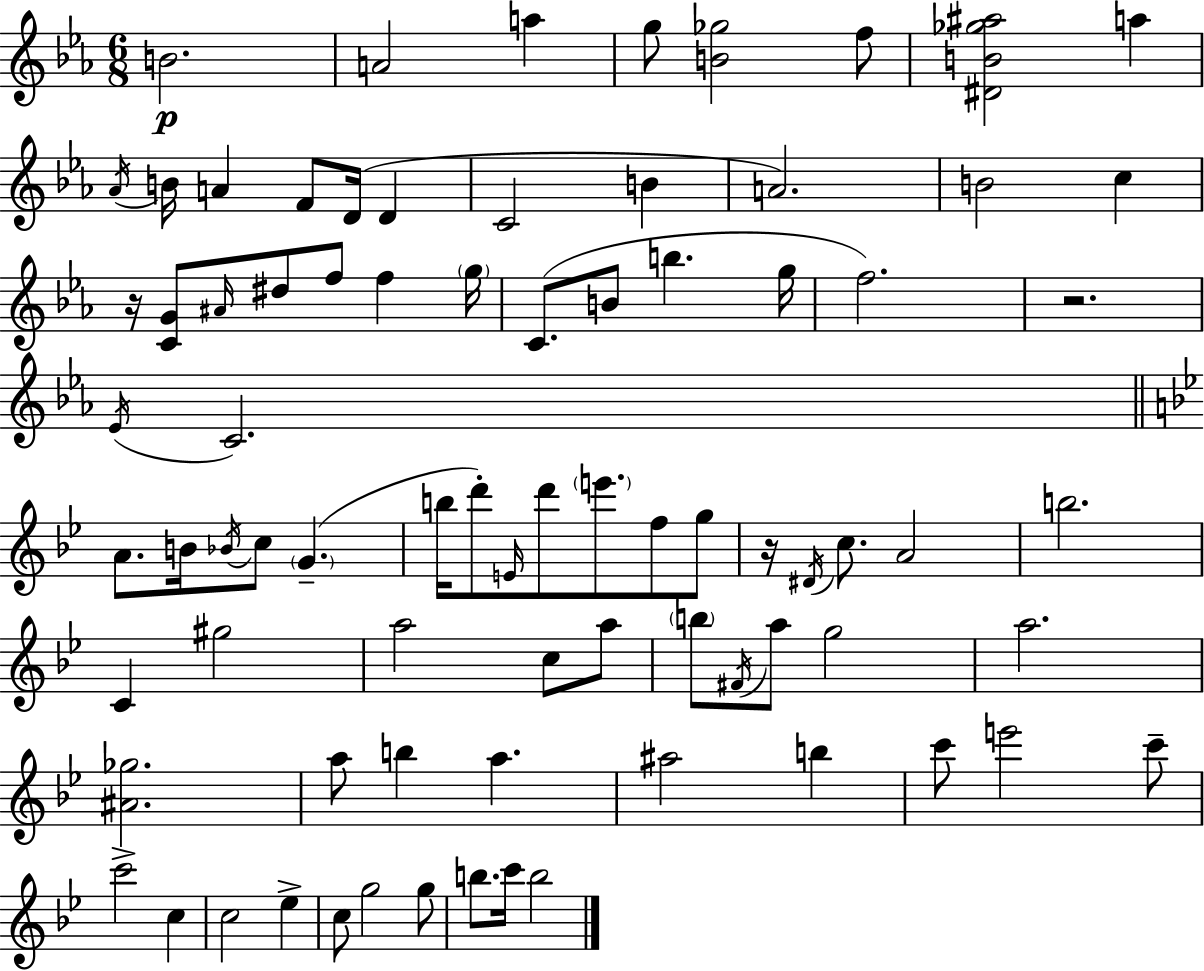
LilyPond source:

{
  \clef treble
  \numericTimeSignature
  \time 6/8
  \key c \minor
  b'2.\p | a'2 a''4 | g''8 <b' ges''>2 f''8 | <dis' b' ges'' ais''>2 a''4 | \break \acciaccatura { aes'16 } b'16 a'4 f'8 d'16( d'4 | c'2 b'4 | a'2.) | b'2 c''4 | \break r16 <c' g'>8 \grace { ais'16 } dis''8 f''8 f''4 \parenthesize g''16 | c'8.( b'8 b''4. g''16 | f''2.) | r2. | \break \acciaccatura { ees'16 } c'2. | \bar "||" \break \key bes \major a'8. b'16 \acciaccatura { bes'16 } c''8 \parenthesize g'4.--( | b''16 d'''8-.) \grace { e'16 } d'''8 \parenthesize e'''8. f''8 g''8 | r16 \acciaccatura { dis'16 } c''8. a'2 | b''2. | \break c'4 gis''2 | a''2 c''8 a''8 | \parenthesize b''8 \acciaccatura { fis'16 } a''8 g''2 | a''2. | \break <ais' ges''>2. | a''8 b''4 a''4. | ais''2 b''4 | c'''8 e'''2 c'''8-- | \break c'''2-> c''4 | c''2 ees''4-> | c''8 g''2 g''8 | b''8. c'''16 b''2 | \break \bar "|."
}